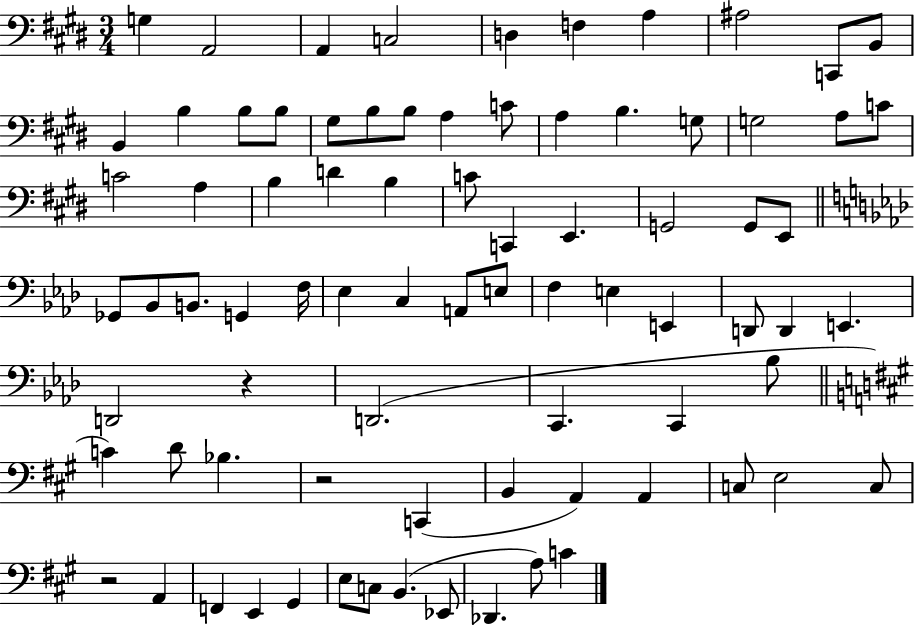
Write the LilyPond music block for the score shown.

{
  \clef bass
  \numericTimeSignature
  \time 3/4
  \key e \major
  g4 a,2 | a,4 c2 | d4 f4 a4 | ais2 c,8 b,8 | \break b,4 b4 b8 b8 | gis8 b8 b8 a4 c'8 | a4 b4. g8 | g2 a8 c'8 | \break c'2 a4 | b4 d'4 b4 | c'8 c,4 e,4. | g,2 g,8 e,8 | \break \bar "||" \break \key aes \major ges,8 bes,8 b,8. g,4 f16 | ees4 c4 a,8 e8 | f4 e4 e,4 | d,8 d,4 e,4. | \break d,2 r4 | d,2.( | c,4. c,4 bes8 | \bar "||" \break \key a \major c'4) d'8 bes4. | r2 c,4( | b,4 a,4) a,4 | c8 e2 c8 | \break r2 a,4 | f,4 e,4 gis,4 | e8 c8 b,4.( ees,8 | des,4. a8) c'4 | \break \bar "|."
}